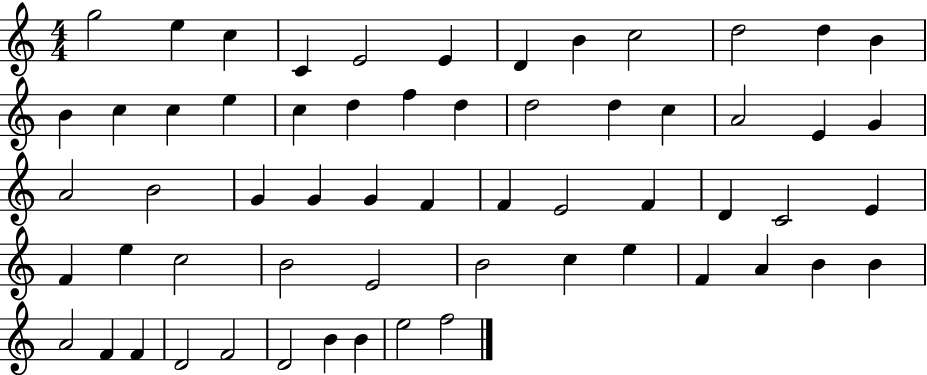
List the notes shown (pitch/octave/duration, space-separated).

G5/h E5/q C5/q C4/q E4/h E4/q D4/q B4/q C5/h D5/h D5/q B4/q B4/q C5/q C5/q E5/q C5/q D5/q F5/q D5/q D5/h D5/q C5/q A4/h E4/q G4/q A4/h B4/h G4/q G4/q G4/q F4/q F4/q E4/h F4/q D4/q C4/h E4/q F4/q E5/q C5/h B4/h E4/h B4/h C5/q E5/q F4/q A4/q B4/q B4/q A4/h F4/q F4/q D4/h F4/h D4/h B4/q B4/q E5/h F5/h